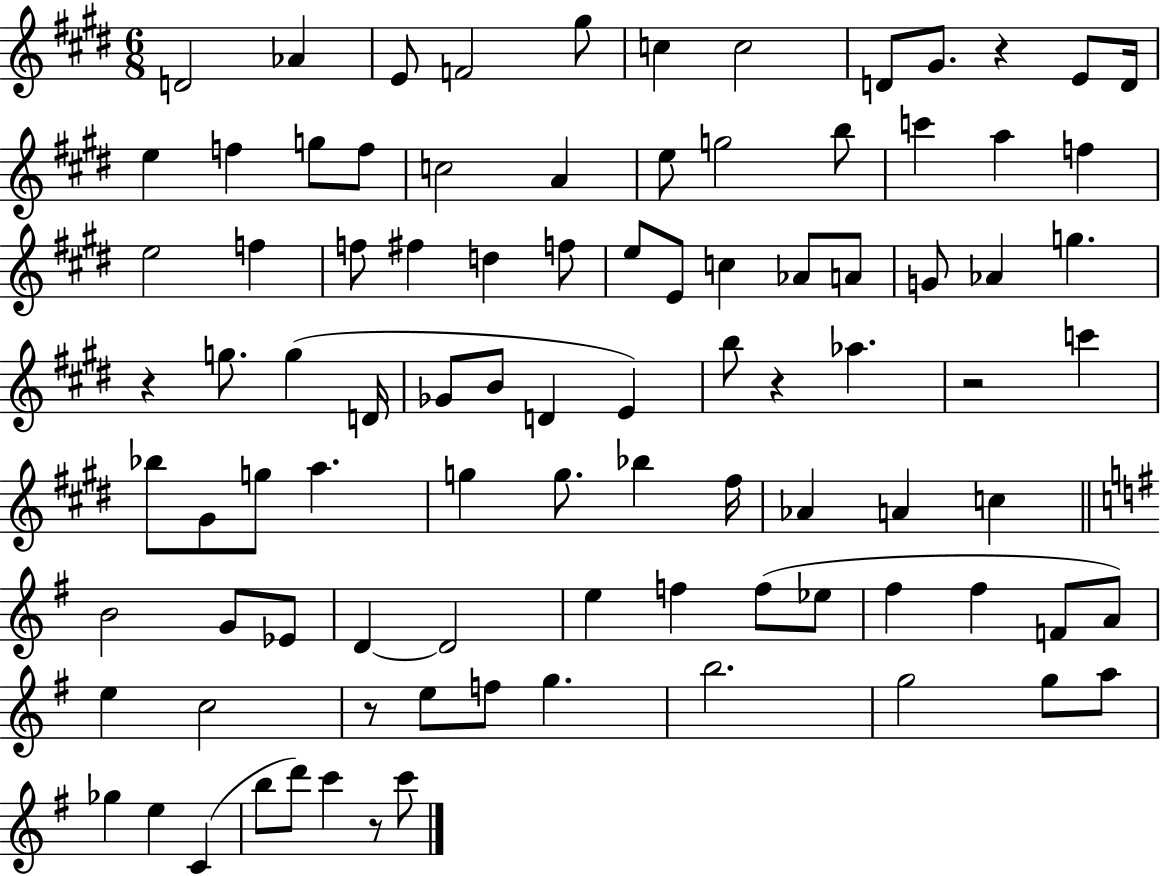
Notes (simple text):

D4/h Ab4/q E4/e F4/h G#5/e C5/q C5/h D4/e G#4/e. R/q E4/e D4/s E5/q F5/q G5/e F5/e C5/h A4/q E5/e G5/h B5/e C6/q A5/q F5/q E5/h F5/q F5/e F#5/q D5/q F5/e E5/e E4/e C5/q Ab4/e A4/e G4/e Ab4/q G5/q. R/q G5/e. G5/q D4/s Gb4/e B4/e D4/q E4/q B5/e R/q Ab5/q. R/h C6/q Bb5/e G#4/e G5/e A5/q. G5/q G5/e. Bb5/q F#5/s Ab4/q A4/q C5/q B4/h G4/e Eb4/e D4/q D4/h E5/q F5/q F5/e Eb5/e F#5/q F#5/q F4/e A4/e E5/q C5/h R/e E5/e F5/e G5/q. B5/h. G5/h G5/e A5/e Gb5/q E5/q C4/q B5/e D6/e C6/q R/e C6/e